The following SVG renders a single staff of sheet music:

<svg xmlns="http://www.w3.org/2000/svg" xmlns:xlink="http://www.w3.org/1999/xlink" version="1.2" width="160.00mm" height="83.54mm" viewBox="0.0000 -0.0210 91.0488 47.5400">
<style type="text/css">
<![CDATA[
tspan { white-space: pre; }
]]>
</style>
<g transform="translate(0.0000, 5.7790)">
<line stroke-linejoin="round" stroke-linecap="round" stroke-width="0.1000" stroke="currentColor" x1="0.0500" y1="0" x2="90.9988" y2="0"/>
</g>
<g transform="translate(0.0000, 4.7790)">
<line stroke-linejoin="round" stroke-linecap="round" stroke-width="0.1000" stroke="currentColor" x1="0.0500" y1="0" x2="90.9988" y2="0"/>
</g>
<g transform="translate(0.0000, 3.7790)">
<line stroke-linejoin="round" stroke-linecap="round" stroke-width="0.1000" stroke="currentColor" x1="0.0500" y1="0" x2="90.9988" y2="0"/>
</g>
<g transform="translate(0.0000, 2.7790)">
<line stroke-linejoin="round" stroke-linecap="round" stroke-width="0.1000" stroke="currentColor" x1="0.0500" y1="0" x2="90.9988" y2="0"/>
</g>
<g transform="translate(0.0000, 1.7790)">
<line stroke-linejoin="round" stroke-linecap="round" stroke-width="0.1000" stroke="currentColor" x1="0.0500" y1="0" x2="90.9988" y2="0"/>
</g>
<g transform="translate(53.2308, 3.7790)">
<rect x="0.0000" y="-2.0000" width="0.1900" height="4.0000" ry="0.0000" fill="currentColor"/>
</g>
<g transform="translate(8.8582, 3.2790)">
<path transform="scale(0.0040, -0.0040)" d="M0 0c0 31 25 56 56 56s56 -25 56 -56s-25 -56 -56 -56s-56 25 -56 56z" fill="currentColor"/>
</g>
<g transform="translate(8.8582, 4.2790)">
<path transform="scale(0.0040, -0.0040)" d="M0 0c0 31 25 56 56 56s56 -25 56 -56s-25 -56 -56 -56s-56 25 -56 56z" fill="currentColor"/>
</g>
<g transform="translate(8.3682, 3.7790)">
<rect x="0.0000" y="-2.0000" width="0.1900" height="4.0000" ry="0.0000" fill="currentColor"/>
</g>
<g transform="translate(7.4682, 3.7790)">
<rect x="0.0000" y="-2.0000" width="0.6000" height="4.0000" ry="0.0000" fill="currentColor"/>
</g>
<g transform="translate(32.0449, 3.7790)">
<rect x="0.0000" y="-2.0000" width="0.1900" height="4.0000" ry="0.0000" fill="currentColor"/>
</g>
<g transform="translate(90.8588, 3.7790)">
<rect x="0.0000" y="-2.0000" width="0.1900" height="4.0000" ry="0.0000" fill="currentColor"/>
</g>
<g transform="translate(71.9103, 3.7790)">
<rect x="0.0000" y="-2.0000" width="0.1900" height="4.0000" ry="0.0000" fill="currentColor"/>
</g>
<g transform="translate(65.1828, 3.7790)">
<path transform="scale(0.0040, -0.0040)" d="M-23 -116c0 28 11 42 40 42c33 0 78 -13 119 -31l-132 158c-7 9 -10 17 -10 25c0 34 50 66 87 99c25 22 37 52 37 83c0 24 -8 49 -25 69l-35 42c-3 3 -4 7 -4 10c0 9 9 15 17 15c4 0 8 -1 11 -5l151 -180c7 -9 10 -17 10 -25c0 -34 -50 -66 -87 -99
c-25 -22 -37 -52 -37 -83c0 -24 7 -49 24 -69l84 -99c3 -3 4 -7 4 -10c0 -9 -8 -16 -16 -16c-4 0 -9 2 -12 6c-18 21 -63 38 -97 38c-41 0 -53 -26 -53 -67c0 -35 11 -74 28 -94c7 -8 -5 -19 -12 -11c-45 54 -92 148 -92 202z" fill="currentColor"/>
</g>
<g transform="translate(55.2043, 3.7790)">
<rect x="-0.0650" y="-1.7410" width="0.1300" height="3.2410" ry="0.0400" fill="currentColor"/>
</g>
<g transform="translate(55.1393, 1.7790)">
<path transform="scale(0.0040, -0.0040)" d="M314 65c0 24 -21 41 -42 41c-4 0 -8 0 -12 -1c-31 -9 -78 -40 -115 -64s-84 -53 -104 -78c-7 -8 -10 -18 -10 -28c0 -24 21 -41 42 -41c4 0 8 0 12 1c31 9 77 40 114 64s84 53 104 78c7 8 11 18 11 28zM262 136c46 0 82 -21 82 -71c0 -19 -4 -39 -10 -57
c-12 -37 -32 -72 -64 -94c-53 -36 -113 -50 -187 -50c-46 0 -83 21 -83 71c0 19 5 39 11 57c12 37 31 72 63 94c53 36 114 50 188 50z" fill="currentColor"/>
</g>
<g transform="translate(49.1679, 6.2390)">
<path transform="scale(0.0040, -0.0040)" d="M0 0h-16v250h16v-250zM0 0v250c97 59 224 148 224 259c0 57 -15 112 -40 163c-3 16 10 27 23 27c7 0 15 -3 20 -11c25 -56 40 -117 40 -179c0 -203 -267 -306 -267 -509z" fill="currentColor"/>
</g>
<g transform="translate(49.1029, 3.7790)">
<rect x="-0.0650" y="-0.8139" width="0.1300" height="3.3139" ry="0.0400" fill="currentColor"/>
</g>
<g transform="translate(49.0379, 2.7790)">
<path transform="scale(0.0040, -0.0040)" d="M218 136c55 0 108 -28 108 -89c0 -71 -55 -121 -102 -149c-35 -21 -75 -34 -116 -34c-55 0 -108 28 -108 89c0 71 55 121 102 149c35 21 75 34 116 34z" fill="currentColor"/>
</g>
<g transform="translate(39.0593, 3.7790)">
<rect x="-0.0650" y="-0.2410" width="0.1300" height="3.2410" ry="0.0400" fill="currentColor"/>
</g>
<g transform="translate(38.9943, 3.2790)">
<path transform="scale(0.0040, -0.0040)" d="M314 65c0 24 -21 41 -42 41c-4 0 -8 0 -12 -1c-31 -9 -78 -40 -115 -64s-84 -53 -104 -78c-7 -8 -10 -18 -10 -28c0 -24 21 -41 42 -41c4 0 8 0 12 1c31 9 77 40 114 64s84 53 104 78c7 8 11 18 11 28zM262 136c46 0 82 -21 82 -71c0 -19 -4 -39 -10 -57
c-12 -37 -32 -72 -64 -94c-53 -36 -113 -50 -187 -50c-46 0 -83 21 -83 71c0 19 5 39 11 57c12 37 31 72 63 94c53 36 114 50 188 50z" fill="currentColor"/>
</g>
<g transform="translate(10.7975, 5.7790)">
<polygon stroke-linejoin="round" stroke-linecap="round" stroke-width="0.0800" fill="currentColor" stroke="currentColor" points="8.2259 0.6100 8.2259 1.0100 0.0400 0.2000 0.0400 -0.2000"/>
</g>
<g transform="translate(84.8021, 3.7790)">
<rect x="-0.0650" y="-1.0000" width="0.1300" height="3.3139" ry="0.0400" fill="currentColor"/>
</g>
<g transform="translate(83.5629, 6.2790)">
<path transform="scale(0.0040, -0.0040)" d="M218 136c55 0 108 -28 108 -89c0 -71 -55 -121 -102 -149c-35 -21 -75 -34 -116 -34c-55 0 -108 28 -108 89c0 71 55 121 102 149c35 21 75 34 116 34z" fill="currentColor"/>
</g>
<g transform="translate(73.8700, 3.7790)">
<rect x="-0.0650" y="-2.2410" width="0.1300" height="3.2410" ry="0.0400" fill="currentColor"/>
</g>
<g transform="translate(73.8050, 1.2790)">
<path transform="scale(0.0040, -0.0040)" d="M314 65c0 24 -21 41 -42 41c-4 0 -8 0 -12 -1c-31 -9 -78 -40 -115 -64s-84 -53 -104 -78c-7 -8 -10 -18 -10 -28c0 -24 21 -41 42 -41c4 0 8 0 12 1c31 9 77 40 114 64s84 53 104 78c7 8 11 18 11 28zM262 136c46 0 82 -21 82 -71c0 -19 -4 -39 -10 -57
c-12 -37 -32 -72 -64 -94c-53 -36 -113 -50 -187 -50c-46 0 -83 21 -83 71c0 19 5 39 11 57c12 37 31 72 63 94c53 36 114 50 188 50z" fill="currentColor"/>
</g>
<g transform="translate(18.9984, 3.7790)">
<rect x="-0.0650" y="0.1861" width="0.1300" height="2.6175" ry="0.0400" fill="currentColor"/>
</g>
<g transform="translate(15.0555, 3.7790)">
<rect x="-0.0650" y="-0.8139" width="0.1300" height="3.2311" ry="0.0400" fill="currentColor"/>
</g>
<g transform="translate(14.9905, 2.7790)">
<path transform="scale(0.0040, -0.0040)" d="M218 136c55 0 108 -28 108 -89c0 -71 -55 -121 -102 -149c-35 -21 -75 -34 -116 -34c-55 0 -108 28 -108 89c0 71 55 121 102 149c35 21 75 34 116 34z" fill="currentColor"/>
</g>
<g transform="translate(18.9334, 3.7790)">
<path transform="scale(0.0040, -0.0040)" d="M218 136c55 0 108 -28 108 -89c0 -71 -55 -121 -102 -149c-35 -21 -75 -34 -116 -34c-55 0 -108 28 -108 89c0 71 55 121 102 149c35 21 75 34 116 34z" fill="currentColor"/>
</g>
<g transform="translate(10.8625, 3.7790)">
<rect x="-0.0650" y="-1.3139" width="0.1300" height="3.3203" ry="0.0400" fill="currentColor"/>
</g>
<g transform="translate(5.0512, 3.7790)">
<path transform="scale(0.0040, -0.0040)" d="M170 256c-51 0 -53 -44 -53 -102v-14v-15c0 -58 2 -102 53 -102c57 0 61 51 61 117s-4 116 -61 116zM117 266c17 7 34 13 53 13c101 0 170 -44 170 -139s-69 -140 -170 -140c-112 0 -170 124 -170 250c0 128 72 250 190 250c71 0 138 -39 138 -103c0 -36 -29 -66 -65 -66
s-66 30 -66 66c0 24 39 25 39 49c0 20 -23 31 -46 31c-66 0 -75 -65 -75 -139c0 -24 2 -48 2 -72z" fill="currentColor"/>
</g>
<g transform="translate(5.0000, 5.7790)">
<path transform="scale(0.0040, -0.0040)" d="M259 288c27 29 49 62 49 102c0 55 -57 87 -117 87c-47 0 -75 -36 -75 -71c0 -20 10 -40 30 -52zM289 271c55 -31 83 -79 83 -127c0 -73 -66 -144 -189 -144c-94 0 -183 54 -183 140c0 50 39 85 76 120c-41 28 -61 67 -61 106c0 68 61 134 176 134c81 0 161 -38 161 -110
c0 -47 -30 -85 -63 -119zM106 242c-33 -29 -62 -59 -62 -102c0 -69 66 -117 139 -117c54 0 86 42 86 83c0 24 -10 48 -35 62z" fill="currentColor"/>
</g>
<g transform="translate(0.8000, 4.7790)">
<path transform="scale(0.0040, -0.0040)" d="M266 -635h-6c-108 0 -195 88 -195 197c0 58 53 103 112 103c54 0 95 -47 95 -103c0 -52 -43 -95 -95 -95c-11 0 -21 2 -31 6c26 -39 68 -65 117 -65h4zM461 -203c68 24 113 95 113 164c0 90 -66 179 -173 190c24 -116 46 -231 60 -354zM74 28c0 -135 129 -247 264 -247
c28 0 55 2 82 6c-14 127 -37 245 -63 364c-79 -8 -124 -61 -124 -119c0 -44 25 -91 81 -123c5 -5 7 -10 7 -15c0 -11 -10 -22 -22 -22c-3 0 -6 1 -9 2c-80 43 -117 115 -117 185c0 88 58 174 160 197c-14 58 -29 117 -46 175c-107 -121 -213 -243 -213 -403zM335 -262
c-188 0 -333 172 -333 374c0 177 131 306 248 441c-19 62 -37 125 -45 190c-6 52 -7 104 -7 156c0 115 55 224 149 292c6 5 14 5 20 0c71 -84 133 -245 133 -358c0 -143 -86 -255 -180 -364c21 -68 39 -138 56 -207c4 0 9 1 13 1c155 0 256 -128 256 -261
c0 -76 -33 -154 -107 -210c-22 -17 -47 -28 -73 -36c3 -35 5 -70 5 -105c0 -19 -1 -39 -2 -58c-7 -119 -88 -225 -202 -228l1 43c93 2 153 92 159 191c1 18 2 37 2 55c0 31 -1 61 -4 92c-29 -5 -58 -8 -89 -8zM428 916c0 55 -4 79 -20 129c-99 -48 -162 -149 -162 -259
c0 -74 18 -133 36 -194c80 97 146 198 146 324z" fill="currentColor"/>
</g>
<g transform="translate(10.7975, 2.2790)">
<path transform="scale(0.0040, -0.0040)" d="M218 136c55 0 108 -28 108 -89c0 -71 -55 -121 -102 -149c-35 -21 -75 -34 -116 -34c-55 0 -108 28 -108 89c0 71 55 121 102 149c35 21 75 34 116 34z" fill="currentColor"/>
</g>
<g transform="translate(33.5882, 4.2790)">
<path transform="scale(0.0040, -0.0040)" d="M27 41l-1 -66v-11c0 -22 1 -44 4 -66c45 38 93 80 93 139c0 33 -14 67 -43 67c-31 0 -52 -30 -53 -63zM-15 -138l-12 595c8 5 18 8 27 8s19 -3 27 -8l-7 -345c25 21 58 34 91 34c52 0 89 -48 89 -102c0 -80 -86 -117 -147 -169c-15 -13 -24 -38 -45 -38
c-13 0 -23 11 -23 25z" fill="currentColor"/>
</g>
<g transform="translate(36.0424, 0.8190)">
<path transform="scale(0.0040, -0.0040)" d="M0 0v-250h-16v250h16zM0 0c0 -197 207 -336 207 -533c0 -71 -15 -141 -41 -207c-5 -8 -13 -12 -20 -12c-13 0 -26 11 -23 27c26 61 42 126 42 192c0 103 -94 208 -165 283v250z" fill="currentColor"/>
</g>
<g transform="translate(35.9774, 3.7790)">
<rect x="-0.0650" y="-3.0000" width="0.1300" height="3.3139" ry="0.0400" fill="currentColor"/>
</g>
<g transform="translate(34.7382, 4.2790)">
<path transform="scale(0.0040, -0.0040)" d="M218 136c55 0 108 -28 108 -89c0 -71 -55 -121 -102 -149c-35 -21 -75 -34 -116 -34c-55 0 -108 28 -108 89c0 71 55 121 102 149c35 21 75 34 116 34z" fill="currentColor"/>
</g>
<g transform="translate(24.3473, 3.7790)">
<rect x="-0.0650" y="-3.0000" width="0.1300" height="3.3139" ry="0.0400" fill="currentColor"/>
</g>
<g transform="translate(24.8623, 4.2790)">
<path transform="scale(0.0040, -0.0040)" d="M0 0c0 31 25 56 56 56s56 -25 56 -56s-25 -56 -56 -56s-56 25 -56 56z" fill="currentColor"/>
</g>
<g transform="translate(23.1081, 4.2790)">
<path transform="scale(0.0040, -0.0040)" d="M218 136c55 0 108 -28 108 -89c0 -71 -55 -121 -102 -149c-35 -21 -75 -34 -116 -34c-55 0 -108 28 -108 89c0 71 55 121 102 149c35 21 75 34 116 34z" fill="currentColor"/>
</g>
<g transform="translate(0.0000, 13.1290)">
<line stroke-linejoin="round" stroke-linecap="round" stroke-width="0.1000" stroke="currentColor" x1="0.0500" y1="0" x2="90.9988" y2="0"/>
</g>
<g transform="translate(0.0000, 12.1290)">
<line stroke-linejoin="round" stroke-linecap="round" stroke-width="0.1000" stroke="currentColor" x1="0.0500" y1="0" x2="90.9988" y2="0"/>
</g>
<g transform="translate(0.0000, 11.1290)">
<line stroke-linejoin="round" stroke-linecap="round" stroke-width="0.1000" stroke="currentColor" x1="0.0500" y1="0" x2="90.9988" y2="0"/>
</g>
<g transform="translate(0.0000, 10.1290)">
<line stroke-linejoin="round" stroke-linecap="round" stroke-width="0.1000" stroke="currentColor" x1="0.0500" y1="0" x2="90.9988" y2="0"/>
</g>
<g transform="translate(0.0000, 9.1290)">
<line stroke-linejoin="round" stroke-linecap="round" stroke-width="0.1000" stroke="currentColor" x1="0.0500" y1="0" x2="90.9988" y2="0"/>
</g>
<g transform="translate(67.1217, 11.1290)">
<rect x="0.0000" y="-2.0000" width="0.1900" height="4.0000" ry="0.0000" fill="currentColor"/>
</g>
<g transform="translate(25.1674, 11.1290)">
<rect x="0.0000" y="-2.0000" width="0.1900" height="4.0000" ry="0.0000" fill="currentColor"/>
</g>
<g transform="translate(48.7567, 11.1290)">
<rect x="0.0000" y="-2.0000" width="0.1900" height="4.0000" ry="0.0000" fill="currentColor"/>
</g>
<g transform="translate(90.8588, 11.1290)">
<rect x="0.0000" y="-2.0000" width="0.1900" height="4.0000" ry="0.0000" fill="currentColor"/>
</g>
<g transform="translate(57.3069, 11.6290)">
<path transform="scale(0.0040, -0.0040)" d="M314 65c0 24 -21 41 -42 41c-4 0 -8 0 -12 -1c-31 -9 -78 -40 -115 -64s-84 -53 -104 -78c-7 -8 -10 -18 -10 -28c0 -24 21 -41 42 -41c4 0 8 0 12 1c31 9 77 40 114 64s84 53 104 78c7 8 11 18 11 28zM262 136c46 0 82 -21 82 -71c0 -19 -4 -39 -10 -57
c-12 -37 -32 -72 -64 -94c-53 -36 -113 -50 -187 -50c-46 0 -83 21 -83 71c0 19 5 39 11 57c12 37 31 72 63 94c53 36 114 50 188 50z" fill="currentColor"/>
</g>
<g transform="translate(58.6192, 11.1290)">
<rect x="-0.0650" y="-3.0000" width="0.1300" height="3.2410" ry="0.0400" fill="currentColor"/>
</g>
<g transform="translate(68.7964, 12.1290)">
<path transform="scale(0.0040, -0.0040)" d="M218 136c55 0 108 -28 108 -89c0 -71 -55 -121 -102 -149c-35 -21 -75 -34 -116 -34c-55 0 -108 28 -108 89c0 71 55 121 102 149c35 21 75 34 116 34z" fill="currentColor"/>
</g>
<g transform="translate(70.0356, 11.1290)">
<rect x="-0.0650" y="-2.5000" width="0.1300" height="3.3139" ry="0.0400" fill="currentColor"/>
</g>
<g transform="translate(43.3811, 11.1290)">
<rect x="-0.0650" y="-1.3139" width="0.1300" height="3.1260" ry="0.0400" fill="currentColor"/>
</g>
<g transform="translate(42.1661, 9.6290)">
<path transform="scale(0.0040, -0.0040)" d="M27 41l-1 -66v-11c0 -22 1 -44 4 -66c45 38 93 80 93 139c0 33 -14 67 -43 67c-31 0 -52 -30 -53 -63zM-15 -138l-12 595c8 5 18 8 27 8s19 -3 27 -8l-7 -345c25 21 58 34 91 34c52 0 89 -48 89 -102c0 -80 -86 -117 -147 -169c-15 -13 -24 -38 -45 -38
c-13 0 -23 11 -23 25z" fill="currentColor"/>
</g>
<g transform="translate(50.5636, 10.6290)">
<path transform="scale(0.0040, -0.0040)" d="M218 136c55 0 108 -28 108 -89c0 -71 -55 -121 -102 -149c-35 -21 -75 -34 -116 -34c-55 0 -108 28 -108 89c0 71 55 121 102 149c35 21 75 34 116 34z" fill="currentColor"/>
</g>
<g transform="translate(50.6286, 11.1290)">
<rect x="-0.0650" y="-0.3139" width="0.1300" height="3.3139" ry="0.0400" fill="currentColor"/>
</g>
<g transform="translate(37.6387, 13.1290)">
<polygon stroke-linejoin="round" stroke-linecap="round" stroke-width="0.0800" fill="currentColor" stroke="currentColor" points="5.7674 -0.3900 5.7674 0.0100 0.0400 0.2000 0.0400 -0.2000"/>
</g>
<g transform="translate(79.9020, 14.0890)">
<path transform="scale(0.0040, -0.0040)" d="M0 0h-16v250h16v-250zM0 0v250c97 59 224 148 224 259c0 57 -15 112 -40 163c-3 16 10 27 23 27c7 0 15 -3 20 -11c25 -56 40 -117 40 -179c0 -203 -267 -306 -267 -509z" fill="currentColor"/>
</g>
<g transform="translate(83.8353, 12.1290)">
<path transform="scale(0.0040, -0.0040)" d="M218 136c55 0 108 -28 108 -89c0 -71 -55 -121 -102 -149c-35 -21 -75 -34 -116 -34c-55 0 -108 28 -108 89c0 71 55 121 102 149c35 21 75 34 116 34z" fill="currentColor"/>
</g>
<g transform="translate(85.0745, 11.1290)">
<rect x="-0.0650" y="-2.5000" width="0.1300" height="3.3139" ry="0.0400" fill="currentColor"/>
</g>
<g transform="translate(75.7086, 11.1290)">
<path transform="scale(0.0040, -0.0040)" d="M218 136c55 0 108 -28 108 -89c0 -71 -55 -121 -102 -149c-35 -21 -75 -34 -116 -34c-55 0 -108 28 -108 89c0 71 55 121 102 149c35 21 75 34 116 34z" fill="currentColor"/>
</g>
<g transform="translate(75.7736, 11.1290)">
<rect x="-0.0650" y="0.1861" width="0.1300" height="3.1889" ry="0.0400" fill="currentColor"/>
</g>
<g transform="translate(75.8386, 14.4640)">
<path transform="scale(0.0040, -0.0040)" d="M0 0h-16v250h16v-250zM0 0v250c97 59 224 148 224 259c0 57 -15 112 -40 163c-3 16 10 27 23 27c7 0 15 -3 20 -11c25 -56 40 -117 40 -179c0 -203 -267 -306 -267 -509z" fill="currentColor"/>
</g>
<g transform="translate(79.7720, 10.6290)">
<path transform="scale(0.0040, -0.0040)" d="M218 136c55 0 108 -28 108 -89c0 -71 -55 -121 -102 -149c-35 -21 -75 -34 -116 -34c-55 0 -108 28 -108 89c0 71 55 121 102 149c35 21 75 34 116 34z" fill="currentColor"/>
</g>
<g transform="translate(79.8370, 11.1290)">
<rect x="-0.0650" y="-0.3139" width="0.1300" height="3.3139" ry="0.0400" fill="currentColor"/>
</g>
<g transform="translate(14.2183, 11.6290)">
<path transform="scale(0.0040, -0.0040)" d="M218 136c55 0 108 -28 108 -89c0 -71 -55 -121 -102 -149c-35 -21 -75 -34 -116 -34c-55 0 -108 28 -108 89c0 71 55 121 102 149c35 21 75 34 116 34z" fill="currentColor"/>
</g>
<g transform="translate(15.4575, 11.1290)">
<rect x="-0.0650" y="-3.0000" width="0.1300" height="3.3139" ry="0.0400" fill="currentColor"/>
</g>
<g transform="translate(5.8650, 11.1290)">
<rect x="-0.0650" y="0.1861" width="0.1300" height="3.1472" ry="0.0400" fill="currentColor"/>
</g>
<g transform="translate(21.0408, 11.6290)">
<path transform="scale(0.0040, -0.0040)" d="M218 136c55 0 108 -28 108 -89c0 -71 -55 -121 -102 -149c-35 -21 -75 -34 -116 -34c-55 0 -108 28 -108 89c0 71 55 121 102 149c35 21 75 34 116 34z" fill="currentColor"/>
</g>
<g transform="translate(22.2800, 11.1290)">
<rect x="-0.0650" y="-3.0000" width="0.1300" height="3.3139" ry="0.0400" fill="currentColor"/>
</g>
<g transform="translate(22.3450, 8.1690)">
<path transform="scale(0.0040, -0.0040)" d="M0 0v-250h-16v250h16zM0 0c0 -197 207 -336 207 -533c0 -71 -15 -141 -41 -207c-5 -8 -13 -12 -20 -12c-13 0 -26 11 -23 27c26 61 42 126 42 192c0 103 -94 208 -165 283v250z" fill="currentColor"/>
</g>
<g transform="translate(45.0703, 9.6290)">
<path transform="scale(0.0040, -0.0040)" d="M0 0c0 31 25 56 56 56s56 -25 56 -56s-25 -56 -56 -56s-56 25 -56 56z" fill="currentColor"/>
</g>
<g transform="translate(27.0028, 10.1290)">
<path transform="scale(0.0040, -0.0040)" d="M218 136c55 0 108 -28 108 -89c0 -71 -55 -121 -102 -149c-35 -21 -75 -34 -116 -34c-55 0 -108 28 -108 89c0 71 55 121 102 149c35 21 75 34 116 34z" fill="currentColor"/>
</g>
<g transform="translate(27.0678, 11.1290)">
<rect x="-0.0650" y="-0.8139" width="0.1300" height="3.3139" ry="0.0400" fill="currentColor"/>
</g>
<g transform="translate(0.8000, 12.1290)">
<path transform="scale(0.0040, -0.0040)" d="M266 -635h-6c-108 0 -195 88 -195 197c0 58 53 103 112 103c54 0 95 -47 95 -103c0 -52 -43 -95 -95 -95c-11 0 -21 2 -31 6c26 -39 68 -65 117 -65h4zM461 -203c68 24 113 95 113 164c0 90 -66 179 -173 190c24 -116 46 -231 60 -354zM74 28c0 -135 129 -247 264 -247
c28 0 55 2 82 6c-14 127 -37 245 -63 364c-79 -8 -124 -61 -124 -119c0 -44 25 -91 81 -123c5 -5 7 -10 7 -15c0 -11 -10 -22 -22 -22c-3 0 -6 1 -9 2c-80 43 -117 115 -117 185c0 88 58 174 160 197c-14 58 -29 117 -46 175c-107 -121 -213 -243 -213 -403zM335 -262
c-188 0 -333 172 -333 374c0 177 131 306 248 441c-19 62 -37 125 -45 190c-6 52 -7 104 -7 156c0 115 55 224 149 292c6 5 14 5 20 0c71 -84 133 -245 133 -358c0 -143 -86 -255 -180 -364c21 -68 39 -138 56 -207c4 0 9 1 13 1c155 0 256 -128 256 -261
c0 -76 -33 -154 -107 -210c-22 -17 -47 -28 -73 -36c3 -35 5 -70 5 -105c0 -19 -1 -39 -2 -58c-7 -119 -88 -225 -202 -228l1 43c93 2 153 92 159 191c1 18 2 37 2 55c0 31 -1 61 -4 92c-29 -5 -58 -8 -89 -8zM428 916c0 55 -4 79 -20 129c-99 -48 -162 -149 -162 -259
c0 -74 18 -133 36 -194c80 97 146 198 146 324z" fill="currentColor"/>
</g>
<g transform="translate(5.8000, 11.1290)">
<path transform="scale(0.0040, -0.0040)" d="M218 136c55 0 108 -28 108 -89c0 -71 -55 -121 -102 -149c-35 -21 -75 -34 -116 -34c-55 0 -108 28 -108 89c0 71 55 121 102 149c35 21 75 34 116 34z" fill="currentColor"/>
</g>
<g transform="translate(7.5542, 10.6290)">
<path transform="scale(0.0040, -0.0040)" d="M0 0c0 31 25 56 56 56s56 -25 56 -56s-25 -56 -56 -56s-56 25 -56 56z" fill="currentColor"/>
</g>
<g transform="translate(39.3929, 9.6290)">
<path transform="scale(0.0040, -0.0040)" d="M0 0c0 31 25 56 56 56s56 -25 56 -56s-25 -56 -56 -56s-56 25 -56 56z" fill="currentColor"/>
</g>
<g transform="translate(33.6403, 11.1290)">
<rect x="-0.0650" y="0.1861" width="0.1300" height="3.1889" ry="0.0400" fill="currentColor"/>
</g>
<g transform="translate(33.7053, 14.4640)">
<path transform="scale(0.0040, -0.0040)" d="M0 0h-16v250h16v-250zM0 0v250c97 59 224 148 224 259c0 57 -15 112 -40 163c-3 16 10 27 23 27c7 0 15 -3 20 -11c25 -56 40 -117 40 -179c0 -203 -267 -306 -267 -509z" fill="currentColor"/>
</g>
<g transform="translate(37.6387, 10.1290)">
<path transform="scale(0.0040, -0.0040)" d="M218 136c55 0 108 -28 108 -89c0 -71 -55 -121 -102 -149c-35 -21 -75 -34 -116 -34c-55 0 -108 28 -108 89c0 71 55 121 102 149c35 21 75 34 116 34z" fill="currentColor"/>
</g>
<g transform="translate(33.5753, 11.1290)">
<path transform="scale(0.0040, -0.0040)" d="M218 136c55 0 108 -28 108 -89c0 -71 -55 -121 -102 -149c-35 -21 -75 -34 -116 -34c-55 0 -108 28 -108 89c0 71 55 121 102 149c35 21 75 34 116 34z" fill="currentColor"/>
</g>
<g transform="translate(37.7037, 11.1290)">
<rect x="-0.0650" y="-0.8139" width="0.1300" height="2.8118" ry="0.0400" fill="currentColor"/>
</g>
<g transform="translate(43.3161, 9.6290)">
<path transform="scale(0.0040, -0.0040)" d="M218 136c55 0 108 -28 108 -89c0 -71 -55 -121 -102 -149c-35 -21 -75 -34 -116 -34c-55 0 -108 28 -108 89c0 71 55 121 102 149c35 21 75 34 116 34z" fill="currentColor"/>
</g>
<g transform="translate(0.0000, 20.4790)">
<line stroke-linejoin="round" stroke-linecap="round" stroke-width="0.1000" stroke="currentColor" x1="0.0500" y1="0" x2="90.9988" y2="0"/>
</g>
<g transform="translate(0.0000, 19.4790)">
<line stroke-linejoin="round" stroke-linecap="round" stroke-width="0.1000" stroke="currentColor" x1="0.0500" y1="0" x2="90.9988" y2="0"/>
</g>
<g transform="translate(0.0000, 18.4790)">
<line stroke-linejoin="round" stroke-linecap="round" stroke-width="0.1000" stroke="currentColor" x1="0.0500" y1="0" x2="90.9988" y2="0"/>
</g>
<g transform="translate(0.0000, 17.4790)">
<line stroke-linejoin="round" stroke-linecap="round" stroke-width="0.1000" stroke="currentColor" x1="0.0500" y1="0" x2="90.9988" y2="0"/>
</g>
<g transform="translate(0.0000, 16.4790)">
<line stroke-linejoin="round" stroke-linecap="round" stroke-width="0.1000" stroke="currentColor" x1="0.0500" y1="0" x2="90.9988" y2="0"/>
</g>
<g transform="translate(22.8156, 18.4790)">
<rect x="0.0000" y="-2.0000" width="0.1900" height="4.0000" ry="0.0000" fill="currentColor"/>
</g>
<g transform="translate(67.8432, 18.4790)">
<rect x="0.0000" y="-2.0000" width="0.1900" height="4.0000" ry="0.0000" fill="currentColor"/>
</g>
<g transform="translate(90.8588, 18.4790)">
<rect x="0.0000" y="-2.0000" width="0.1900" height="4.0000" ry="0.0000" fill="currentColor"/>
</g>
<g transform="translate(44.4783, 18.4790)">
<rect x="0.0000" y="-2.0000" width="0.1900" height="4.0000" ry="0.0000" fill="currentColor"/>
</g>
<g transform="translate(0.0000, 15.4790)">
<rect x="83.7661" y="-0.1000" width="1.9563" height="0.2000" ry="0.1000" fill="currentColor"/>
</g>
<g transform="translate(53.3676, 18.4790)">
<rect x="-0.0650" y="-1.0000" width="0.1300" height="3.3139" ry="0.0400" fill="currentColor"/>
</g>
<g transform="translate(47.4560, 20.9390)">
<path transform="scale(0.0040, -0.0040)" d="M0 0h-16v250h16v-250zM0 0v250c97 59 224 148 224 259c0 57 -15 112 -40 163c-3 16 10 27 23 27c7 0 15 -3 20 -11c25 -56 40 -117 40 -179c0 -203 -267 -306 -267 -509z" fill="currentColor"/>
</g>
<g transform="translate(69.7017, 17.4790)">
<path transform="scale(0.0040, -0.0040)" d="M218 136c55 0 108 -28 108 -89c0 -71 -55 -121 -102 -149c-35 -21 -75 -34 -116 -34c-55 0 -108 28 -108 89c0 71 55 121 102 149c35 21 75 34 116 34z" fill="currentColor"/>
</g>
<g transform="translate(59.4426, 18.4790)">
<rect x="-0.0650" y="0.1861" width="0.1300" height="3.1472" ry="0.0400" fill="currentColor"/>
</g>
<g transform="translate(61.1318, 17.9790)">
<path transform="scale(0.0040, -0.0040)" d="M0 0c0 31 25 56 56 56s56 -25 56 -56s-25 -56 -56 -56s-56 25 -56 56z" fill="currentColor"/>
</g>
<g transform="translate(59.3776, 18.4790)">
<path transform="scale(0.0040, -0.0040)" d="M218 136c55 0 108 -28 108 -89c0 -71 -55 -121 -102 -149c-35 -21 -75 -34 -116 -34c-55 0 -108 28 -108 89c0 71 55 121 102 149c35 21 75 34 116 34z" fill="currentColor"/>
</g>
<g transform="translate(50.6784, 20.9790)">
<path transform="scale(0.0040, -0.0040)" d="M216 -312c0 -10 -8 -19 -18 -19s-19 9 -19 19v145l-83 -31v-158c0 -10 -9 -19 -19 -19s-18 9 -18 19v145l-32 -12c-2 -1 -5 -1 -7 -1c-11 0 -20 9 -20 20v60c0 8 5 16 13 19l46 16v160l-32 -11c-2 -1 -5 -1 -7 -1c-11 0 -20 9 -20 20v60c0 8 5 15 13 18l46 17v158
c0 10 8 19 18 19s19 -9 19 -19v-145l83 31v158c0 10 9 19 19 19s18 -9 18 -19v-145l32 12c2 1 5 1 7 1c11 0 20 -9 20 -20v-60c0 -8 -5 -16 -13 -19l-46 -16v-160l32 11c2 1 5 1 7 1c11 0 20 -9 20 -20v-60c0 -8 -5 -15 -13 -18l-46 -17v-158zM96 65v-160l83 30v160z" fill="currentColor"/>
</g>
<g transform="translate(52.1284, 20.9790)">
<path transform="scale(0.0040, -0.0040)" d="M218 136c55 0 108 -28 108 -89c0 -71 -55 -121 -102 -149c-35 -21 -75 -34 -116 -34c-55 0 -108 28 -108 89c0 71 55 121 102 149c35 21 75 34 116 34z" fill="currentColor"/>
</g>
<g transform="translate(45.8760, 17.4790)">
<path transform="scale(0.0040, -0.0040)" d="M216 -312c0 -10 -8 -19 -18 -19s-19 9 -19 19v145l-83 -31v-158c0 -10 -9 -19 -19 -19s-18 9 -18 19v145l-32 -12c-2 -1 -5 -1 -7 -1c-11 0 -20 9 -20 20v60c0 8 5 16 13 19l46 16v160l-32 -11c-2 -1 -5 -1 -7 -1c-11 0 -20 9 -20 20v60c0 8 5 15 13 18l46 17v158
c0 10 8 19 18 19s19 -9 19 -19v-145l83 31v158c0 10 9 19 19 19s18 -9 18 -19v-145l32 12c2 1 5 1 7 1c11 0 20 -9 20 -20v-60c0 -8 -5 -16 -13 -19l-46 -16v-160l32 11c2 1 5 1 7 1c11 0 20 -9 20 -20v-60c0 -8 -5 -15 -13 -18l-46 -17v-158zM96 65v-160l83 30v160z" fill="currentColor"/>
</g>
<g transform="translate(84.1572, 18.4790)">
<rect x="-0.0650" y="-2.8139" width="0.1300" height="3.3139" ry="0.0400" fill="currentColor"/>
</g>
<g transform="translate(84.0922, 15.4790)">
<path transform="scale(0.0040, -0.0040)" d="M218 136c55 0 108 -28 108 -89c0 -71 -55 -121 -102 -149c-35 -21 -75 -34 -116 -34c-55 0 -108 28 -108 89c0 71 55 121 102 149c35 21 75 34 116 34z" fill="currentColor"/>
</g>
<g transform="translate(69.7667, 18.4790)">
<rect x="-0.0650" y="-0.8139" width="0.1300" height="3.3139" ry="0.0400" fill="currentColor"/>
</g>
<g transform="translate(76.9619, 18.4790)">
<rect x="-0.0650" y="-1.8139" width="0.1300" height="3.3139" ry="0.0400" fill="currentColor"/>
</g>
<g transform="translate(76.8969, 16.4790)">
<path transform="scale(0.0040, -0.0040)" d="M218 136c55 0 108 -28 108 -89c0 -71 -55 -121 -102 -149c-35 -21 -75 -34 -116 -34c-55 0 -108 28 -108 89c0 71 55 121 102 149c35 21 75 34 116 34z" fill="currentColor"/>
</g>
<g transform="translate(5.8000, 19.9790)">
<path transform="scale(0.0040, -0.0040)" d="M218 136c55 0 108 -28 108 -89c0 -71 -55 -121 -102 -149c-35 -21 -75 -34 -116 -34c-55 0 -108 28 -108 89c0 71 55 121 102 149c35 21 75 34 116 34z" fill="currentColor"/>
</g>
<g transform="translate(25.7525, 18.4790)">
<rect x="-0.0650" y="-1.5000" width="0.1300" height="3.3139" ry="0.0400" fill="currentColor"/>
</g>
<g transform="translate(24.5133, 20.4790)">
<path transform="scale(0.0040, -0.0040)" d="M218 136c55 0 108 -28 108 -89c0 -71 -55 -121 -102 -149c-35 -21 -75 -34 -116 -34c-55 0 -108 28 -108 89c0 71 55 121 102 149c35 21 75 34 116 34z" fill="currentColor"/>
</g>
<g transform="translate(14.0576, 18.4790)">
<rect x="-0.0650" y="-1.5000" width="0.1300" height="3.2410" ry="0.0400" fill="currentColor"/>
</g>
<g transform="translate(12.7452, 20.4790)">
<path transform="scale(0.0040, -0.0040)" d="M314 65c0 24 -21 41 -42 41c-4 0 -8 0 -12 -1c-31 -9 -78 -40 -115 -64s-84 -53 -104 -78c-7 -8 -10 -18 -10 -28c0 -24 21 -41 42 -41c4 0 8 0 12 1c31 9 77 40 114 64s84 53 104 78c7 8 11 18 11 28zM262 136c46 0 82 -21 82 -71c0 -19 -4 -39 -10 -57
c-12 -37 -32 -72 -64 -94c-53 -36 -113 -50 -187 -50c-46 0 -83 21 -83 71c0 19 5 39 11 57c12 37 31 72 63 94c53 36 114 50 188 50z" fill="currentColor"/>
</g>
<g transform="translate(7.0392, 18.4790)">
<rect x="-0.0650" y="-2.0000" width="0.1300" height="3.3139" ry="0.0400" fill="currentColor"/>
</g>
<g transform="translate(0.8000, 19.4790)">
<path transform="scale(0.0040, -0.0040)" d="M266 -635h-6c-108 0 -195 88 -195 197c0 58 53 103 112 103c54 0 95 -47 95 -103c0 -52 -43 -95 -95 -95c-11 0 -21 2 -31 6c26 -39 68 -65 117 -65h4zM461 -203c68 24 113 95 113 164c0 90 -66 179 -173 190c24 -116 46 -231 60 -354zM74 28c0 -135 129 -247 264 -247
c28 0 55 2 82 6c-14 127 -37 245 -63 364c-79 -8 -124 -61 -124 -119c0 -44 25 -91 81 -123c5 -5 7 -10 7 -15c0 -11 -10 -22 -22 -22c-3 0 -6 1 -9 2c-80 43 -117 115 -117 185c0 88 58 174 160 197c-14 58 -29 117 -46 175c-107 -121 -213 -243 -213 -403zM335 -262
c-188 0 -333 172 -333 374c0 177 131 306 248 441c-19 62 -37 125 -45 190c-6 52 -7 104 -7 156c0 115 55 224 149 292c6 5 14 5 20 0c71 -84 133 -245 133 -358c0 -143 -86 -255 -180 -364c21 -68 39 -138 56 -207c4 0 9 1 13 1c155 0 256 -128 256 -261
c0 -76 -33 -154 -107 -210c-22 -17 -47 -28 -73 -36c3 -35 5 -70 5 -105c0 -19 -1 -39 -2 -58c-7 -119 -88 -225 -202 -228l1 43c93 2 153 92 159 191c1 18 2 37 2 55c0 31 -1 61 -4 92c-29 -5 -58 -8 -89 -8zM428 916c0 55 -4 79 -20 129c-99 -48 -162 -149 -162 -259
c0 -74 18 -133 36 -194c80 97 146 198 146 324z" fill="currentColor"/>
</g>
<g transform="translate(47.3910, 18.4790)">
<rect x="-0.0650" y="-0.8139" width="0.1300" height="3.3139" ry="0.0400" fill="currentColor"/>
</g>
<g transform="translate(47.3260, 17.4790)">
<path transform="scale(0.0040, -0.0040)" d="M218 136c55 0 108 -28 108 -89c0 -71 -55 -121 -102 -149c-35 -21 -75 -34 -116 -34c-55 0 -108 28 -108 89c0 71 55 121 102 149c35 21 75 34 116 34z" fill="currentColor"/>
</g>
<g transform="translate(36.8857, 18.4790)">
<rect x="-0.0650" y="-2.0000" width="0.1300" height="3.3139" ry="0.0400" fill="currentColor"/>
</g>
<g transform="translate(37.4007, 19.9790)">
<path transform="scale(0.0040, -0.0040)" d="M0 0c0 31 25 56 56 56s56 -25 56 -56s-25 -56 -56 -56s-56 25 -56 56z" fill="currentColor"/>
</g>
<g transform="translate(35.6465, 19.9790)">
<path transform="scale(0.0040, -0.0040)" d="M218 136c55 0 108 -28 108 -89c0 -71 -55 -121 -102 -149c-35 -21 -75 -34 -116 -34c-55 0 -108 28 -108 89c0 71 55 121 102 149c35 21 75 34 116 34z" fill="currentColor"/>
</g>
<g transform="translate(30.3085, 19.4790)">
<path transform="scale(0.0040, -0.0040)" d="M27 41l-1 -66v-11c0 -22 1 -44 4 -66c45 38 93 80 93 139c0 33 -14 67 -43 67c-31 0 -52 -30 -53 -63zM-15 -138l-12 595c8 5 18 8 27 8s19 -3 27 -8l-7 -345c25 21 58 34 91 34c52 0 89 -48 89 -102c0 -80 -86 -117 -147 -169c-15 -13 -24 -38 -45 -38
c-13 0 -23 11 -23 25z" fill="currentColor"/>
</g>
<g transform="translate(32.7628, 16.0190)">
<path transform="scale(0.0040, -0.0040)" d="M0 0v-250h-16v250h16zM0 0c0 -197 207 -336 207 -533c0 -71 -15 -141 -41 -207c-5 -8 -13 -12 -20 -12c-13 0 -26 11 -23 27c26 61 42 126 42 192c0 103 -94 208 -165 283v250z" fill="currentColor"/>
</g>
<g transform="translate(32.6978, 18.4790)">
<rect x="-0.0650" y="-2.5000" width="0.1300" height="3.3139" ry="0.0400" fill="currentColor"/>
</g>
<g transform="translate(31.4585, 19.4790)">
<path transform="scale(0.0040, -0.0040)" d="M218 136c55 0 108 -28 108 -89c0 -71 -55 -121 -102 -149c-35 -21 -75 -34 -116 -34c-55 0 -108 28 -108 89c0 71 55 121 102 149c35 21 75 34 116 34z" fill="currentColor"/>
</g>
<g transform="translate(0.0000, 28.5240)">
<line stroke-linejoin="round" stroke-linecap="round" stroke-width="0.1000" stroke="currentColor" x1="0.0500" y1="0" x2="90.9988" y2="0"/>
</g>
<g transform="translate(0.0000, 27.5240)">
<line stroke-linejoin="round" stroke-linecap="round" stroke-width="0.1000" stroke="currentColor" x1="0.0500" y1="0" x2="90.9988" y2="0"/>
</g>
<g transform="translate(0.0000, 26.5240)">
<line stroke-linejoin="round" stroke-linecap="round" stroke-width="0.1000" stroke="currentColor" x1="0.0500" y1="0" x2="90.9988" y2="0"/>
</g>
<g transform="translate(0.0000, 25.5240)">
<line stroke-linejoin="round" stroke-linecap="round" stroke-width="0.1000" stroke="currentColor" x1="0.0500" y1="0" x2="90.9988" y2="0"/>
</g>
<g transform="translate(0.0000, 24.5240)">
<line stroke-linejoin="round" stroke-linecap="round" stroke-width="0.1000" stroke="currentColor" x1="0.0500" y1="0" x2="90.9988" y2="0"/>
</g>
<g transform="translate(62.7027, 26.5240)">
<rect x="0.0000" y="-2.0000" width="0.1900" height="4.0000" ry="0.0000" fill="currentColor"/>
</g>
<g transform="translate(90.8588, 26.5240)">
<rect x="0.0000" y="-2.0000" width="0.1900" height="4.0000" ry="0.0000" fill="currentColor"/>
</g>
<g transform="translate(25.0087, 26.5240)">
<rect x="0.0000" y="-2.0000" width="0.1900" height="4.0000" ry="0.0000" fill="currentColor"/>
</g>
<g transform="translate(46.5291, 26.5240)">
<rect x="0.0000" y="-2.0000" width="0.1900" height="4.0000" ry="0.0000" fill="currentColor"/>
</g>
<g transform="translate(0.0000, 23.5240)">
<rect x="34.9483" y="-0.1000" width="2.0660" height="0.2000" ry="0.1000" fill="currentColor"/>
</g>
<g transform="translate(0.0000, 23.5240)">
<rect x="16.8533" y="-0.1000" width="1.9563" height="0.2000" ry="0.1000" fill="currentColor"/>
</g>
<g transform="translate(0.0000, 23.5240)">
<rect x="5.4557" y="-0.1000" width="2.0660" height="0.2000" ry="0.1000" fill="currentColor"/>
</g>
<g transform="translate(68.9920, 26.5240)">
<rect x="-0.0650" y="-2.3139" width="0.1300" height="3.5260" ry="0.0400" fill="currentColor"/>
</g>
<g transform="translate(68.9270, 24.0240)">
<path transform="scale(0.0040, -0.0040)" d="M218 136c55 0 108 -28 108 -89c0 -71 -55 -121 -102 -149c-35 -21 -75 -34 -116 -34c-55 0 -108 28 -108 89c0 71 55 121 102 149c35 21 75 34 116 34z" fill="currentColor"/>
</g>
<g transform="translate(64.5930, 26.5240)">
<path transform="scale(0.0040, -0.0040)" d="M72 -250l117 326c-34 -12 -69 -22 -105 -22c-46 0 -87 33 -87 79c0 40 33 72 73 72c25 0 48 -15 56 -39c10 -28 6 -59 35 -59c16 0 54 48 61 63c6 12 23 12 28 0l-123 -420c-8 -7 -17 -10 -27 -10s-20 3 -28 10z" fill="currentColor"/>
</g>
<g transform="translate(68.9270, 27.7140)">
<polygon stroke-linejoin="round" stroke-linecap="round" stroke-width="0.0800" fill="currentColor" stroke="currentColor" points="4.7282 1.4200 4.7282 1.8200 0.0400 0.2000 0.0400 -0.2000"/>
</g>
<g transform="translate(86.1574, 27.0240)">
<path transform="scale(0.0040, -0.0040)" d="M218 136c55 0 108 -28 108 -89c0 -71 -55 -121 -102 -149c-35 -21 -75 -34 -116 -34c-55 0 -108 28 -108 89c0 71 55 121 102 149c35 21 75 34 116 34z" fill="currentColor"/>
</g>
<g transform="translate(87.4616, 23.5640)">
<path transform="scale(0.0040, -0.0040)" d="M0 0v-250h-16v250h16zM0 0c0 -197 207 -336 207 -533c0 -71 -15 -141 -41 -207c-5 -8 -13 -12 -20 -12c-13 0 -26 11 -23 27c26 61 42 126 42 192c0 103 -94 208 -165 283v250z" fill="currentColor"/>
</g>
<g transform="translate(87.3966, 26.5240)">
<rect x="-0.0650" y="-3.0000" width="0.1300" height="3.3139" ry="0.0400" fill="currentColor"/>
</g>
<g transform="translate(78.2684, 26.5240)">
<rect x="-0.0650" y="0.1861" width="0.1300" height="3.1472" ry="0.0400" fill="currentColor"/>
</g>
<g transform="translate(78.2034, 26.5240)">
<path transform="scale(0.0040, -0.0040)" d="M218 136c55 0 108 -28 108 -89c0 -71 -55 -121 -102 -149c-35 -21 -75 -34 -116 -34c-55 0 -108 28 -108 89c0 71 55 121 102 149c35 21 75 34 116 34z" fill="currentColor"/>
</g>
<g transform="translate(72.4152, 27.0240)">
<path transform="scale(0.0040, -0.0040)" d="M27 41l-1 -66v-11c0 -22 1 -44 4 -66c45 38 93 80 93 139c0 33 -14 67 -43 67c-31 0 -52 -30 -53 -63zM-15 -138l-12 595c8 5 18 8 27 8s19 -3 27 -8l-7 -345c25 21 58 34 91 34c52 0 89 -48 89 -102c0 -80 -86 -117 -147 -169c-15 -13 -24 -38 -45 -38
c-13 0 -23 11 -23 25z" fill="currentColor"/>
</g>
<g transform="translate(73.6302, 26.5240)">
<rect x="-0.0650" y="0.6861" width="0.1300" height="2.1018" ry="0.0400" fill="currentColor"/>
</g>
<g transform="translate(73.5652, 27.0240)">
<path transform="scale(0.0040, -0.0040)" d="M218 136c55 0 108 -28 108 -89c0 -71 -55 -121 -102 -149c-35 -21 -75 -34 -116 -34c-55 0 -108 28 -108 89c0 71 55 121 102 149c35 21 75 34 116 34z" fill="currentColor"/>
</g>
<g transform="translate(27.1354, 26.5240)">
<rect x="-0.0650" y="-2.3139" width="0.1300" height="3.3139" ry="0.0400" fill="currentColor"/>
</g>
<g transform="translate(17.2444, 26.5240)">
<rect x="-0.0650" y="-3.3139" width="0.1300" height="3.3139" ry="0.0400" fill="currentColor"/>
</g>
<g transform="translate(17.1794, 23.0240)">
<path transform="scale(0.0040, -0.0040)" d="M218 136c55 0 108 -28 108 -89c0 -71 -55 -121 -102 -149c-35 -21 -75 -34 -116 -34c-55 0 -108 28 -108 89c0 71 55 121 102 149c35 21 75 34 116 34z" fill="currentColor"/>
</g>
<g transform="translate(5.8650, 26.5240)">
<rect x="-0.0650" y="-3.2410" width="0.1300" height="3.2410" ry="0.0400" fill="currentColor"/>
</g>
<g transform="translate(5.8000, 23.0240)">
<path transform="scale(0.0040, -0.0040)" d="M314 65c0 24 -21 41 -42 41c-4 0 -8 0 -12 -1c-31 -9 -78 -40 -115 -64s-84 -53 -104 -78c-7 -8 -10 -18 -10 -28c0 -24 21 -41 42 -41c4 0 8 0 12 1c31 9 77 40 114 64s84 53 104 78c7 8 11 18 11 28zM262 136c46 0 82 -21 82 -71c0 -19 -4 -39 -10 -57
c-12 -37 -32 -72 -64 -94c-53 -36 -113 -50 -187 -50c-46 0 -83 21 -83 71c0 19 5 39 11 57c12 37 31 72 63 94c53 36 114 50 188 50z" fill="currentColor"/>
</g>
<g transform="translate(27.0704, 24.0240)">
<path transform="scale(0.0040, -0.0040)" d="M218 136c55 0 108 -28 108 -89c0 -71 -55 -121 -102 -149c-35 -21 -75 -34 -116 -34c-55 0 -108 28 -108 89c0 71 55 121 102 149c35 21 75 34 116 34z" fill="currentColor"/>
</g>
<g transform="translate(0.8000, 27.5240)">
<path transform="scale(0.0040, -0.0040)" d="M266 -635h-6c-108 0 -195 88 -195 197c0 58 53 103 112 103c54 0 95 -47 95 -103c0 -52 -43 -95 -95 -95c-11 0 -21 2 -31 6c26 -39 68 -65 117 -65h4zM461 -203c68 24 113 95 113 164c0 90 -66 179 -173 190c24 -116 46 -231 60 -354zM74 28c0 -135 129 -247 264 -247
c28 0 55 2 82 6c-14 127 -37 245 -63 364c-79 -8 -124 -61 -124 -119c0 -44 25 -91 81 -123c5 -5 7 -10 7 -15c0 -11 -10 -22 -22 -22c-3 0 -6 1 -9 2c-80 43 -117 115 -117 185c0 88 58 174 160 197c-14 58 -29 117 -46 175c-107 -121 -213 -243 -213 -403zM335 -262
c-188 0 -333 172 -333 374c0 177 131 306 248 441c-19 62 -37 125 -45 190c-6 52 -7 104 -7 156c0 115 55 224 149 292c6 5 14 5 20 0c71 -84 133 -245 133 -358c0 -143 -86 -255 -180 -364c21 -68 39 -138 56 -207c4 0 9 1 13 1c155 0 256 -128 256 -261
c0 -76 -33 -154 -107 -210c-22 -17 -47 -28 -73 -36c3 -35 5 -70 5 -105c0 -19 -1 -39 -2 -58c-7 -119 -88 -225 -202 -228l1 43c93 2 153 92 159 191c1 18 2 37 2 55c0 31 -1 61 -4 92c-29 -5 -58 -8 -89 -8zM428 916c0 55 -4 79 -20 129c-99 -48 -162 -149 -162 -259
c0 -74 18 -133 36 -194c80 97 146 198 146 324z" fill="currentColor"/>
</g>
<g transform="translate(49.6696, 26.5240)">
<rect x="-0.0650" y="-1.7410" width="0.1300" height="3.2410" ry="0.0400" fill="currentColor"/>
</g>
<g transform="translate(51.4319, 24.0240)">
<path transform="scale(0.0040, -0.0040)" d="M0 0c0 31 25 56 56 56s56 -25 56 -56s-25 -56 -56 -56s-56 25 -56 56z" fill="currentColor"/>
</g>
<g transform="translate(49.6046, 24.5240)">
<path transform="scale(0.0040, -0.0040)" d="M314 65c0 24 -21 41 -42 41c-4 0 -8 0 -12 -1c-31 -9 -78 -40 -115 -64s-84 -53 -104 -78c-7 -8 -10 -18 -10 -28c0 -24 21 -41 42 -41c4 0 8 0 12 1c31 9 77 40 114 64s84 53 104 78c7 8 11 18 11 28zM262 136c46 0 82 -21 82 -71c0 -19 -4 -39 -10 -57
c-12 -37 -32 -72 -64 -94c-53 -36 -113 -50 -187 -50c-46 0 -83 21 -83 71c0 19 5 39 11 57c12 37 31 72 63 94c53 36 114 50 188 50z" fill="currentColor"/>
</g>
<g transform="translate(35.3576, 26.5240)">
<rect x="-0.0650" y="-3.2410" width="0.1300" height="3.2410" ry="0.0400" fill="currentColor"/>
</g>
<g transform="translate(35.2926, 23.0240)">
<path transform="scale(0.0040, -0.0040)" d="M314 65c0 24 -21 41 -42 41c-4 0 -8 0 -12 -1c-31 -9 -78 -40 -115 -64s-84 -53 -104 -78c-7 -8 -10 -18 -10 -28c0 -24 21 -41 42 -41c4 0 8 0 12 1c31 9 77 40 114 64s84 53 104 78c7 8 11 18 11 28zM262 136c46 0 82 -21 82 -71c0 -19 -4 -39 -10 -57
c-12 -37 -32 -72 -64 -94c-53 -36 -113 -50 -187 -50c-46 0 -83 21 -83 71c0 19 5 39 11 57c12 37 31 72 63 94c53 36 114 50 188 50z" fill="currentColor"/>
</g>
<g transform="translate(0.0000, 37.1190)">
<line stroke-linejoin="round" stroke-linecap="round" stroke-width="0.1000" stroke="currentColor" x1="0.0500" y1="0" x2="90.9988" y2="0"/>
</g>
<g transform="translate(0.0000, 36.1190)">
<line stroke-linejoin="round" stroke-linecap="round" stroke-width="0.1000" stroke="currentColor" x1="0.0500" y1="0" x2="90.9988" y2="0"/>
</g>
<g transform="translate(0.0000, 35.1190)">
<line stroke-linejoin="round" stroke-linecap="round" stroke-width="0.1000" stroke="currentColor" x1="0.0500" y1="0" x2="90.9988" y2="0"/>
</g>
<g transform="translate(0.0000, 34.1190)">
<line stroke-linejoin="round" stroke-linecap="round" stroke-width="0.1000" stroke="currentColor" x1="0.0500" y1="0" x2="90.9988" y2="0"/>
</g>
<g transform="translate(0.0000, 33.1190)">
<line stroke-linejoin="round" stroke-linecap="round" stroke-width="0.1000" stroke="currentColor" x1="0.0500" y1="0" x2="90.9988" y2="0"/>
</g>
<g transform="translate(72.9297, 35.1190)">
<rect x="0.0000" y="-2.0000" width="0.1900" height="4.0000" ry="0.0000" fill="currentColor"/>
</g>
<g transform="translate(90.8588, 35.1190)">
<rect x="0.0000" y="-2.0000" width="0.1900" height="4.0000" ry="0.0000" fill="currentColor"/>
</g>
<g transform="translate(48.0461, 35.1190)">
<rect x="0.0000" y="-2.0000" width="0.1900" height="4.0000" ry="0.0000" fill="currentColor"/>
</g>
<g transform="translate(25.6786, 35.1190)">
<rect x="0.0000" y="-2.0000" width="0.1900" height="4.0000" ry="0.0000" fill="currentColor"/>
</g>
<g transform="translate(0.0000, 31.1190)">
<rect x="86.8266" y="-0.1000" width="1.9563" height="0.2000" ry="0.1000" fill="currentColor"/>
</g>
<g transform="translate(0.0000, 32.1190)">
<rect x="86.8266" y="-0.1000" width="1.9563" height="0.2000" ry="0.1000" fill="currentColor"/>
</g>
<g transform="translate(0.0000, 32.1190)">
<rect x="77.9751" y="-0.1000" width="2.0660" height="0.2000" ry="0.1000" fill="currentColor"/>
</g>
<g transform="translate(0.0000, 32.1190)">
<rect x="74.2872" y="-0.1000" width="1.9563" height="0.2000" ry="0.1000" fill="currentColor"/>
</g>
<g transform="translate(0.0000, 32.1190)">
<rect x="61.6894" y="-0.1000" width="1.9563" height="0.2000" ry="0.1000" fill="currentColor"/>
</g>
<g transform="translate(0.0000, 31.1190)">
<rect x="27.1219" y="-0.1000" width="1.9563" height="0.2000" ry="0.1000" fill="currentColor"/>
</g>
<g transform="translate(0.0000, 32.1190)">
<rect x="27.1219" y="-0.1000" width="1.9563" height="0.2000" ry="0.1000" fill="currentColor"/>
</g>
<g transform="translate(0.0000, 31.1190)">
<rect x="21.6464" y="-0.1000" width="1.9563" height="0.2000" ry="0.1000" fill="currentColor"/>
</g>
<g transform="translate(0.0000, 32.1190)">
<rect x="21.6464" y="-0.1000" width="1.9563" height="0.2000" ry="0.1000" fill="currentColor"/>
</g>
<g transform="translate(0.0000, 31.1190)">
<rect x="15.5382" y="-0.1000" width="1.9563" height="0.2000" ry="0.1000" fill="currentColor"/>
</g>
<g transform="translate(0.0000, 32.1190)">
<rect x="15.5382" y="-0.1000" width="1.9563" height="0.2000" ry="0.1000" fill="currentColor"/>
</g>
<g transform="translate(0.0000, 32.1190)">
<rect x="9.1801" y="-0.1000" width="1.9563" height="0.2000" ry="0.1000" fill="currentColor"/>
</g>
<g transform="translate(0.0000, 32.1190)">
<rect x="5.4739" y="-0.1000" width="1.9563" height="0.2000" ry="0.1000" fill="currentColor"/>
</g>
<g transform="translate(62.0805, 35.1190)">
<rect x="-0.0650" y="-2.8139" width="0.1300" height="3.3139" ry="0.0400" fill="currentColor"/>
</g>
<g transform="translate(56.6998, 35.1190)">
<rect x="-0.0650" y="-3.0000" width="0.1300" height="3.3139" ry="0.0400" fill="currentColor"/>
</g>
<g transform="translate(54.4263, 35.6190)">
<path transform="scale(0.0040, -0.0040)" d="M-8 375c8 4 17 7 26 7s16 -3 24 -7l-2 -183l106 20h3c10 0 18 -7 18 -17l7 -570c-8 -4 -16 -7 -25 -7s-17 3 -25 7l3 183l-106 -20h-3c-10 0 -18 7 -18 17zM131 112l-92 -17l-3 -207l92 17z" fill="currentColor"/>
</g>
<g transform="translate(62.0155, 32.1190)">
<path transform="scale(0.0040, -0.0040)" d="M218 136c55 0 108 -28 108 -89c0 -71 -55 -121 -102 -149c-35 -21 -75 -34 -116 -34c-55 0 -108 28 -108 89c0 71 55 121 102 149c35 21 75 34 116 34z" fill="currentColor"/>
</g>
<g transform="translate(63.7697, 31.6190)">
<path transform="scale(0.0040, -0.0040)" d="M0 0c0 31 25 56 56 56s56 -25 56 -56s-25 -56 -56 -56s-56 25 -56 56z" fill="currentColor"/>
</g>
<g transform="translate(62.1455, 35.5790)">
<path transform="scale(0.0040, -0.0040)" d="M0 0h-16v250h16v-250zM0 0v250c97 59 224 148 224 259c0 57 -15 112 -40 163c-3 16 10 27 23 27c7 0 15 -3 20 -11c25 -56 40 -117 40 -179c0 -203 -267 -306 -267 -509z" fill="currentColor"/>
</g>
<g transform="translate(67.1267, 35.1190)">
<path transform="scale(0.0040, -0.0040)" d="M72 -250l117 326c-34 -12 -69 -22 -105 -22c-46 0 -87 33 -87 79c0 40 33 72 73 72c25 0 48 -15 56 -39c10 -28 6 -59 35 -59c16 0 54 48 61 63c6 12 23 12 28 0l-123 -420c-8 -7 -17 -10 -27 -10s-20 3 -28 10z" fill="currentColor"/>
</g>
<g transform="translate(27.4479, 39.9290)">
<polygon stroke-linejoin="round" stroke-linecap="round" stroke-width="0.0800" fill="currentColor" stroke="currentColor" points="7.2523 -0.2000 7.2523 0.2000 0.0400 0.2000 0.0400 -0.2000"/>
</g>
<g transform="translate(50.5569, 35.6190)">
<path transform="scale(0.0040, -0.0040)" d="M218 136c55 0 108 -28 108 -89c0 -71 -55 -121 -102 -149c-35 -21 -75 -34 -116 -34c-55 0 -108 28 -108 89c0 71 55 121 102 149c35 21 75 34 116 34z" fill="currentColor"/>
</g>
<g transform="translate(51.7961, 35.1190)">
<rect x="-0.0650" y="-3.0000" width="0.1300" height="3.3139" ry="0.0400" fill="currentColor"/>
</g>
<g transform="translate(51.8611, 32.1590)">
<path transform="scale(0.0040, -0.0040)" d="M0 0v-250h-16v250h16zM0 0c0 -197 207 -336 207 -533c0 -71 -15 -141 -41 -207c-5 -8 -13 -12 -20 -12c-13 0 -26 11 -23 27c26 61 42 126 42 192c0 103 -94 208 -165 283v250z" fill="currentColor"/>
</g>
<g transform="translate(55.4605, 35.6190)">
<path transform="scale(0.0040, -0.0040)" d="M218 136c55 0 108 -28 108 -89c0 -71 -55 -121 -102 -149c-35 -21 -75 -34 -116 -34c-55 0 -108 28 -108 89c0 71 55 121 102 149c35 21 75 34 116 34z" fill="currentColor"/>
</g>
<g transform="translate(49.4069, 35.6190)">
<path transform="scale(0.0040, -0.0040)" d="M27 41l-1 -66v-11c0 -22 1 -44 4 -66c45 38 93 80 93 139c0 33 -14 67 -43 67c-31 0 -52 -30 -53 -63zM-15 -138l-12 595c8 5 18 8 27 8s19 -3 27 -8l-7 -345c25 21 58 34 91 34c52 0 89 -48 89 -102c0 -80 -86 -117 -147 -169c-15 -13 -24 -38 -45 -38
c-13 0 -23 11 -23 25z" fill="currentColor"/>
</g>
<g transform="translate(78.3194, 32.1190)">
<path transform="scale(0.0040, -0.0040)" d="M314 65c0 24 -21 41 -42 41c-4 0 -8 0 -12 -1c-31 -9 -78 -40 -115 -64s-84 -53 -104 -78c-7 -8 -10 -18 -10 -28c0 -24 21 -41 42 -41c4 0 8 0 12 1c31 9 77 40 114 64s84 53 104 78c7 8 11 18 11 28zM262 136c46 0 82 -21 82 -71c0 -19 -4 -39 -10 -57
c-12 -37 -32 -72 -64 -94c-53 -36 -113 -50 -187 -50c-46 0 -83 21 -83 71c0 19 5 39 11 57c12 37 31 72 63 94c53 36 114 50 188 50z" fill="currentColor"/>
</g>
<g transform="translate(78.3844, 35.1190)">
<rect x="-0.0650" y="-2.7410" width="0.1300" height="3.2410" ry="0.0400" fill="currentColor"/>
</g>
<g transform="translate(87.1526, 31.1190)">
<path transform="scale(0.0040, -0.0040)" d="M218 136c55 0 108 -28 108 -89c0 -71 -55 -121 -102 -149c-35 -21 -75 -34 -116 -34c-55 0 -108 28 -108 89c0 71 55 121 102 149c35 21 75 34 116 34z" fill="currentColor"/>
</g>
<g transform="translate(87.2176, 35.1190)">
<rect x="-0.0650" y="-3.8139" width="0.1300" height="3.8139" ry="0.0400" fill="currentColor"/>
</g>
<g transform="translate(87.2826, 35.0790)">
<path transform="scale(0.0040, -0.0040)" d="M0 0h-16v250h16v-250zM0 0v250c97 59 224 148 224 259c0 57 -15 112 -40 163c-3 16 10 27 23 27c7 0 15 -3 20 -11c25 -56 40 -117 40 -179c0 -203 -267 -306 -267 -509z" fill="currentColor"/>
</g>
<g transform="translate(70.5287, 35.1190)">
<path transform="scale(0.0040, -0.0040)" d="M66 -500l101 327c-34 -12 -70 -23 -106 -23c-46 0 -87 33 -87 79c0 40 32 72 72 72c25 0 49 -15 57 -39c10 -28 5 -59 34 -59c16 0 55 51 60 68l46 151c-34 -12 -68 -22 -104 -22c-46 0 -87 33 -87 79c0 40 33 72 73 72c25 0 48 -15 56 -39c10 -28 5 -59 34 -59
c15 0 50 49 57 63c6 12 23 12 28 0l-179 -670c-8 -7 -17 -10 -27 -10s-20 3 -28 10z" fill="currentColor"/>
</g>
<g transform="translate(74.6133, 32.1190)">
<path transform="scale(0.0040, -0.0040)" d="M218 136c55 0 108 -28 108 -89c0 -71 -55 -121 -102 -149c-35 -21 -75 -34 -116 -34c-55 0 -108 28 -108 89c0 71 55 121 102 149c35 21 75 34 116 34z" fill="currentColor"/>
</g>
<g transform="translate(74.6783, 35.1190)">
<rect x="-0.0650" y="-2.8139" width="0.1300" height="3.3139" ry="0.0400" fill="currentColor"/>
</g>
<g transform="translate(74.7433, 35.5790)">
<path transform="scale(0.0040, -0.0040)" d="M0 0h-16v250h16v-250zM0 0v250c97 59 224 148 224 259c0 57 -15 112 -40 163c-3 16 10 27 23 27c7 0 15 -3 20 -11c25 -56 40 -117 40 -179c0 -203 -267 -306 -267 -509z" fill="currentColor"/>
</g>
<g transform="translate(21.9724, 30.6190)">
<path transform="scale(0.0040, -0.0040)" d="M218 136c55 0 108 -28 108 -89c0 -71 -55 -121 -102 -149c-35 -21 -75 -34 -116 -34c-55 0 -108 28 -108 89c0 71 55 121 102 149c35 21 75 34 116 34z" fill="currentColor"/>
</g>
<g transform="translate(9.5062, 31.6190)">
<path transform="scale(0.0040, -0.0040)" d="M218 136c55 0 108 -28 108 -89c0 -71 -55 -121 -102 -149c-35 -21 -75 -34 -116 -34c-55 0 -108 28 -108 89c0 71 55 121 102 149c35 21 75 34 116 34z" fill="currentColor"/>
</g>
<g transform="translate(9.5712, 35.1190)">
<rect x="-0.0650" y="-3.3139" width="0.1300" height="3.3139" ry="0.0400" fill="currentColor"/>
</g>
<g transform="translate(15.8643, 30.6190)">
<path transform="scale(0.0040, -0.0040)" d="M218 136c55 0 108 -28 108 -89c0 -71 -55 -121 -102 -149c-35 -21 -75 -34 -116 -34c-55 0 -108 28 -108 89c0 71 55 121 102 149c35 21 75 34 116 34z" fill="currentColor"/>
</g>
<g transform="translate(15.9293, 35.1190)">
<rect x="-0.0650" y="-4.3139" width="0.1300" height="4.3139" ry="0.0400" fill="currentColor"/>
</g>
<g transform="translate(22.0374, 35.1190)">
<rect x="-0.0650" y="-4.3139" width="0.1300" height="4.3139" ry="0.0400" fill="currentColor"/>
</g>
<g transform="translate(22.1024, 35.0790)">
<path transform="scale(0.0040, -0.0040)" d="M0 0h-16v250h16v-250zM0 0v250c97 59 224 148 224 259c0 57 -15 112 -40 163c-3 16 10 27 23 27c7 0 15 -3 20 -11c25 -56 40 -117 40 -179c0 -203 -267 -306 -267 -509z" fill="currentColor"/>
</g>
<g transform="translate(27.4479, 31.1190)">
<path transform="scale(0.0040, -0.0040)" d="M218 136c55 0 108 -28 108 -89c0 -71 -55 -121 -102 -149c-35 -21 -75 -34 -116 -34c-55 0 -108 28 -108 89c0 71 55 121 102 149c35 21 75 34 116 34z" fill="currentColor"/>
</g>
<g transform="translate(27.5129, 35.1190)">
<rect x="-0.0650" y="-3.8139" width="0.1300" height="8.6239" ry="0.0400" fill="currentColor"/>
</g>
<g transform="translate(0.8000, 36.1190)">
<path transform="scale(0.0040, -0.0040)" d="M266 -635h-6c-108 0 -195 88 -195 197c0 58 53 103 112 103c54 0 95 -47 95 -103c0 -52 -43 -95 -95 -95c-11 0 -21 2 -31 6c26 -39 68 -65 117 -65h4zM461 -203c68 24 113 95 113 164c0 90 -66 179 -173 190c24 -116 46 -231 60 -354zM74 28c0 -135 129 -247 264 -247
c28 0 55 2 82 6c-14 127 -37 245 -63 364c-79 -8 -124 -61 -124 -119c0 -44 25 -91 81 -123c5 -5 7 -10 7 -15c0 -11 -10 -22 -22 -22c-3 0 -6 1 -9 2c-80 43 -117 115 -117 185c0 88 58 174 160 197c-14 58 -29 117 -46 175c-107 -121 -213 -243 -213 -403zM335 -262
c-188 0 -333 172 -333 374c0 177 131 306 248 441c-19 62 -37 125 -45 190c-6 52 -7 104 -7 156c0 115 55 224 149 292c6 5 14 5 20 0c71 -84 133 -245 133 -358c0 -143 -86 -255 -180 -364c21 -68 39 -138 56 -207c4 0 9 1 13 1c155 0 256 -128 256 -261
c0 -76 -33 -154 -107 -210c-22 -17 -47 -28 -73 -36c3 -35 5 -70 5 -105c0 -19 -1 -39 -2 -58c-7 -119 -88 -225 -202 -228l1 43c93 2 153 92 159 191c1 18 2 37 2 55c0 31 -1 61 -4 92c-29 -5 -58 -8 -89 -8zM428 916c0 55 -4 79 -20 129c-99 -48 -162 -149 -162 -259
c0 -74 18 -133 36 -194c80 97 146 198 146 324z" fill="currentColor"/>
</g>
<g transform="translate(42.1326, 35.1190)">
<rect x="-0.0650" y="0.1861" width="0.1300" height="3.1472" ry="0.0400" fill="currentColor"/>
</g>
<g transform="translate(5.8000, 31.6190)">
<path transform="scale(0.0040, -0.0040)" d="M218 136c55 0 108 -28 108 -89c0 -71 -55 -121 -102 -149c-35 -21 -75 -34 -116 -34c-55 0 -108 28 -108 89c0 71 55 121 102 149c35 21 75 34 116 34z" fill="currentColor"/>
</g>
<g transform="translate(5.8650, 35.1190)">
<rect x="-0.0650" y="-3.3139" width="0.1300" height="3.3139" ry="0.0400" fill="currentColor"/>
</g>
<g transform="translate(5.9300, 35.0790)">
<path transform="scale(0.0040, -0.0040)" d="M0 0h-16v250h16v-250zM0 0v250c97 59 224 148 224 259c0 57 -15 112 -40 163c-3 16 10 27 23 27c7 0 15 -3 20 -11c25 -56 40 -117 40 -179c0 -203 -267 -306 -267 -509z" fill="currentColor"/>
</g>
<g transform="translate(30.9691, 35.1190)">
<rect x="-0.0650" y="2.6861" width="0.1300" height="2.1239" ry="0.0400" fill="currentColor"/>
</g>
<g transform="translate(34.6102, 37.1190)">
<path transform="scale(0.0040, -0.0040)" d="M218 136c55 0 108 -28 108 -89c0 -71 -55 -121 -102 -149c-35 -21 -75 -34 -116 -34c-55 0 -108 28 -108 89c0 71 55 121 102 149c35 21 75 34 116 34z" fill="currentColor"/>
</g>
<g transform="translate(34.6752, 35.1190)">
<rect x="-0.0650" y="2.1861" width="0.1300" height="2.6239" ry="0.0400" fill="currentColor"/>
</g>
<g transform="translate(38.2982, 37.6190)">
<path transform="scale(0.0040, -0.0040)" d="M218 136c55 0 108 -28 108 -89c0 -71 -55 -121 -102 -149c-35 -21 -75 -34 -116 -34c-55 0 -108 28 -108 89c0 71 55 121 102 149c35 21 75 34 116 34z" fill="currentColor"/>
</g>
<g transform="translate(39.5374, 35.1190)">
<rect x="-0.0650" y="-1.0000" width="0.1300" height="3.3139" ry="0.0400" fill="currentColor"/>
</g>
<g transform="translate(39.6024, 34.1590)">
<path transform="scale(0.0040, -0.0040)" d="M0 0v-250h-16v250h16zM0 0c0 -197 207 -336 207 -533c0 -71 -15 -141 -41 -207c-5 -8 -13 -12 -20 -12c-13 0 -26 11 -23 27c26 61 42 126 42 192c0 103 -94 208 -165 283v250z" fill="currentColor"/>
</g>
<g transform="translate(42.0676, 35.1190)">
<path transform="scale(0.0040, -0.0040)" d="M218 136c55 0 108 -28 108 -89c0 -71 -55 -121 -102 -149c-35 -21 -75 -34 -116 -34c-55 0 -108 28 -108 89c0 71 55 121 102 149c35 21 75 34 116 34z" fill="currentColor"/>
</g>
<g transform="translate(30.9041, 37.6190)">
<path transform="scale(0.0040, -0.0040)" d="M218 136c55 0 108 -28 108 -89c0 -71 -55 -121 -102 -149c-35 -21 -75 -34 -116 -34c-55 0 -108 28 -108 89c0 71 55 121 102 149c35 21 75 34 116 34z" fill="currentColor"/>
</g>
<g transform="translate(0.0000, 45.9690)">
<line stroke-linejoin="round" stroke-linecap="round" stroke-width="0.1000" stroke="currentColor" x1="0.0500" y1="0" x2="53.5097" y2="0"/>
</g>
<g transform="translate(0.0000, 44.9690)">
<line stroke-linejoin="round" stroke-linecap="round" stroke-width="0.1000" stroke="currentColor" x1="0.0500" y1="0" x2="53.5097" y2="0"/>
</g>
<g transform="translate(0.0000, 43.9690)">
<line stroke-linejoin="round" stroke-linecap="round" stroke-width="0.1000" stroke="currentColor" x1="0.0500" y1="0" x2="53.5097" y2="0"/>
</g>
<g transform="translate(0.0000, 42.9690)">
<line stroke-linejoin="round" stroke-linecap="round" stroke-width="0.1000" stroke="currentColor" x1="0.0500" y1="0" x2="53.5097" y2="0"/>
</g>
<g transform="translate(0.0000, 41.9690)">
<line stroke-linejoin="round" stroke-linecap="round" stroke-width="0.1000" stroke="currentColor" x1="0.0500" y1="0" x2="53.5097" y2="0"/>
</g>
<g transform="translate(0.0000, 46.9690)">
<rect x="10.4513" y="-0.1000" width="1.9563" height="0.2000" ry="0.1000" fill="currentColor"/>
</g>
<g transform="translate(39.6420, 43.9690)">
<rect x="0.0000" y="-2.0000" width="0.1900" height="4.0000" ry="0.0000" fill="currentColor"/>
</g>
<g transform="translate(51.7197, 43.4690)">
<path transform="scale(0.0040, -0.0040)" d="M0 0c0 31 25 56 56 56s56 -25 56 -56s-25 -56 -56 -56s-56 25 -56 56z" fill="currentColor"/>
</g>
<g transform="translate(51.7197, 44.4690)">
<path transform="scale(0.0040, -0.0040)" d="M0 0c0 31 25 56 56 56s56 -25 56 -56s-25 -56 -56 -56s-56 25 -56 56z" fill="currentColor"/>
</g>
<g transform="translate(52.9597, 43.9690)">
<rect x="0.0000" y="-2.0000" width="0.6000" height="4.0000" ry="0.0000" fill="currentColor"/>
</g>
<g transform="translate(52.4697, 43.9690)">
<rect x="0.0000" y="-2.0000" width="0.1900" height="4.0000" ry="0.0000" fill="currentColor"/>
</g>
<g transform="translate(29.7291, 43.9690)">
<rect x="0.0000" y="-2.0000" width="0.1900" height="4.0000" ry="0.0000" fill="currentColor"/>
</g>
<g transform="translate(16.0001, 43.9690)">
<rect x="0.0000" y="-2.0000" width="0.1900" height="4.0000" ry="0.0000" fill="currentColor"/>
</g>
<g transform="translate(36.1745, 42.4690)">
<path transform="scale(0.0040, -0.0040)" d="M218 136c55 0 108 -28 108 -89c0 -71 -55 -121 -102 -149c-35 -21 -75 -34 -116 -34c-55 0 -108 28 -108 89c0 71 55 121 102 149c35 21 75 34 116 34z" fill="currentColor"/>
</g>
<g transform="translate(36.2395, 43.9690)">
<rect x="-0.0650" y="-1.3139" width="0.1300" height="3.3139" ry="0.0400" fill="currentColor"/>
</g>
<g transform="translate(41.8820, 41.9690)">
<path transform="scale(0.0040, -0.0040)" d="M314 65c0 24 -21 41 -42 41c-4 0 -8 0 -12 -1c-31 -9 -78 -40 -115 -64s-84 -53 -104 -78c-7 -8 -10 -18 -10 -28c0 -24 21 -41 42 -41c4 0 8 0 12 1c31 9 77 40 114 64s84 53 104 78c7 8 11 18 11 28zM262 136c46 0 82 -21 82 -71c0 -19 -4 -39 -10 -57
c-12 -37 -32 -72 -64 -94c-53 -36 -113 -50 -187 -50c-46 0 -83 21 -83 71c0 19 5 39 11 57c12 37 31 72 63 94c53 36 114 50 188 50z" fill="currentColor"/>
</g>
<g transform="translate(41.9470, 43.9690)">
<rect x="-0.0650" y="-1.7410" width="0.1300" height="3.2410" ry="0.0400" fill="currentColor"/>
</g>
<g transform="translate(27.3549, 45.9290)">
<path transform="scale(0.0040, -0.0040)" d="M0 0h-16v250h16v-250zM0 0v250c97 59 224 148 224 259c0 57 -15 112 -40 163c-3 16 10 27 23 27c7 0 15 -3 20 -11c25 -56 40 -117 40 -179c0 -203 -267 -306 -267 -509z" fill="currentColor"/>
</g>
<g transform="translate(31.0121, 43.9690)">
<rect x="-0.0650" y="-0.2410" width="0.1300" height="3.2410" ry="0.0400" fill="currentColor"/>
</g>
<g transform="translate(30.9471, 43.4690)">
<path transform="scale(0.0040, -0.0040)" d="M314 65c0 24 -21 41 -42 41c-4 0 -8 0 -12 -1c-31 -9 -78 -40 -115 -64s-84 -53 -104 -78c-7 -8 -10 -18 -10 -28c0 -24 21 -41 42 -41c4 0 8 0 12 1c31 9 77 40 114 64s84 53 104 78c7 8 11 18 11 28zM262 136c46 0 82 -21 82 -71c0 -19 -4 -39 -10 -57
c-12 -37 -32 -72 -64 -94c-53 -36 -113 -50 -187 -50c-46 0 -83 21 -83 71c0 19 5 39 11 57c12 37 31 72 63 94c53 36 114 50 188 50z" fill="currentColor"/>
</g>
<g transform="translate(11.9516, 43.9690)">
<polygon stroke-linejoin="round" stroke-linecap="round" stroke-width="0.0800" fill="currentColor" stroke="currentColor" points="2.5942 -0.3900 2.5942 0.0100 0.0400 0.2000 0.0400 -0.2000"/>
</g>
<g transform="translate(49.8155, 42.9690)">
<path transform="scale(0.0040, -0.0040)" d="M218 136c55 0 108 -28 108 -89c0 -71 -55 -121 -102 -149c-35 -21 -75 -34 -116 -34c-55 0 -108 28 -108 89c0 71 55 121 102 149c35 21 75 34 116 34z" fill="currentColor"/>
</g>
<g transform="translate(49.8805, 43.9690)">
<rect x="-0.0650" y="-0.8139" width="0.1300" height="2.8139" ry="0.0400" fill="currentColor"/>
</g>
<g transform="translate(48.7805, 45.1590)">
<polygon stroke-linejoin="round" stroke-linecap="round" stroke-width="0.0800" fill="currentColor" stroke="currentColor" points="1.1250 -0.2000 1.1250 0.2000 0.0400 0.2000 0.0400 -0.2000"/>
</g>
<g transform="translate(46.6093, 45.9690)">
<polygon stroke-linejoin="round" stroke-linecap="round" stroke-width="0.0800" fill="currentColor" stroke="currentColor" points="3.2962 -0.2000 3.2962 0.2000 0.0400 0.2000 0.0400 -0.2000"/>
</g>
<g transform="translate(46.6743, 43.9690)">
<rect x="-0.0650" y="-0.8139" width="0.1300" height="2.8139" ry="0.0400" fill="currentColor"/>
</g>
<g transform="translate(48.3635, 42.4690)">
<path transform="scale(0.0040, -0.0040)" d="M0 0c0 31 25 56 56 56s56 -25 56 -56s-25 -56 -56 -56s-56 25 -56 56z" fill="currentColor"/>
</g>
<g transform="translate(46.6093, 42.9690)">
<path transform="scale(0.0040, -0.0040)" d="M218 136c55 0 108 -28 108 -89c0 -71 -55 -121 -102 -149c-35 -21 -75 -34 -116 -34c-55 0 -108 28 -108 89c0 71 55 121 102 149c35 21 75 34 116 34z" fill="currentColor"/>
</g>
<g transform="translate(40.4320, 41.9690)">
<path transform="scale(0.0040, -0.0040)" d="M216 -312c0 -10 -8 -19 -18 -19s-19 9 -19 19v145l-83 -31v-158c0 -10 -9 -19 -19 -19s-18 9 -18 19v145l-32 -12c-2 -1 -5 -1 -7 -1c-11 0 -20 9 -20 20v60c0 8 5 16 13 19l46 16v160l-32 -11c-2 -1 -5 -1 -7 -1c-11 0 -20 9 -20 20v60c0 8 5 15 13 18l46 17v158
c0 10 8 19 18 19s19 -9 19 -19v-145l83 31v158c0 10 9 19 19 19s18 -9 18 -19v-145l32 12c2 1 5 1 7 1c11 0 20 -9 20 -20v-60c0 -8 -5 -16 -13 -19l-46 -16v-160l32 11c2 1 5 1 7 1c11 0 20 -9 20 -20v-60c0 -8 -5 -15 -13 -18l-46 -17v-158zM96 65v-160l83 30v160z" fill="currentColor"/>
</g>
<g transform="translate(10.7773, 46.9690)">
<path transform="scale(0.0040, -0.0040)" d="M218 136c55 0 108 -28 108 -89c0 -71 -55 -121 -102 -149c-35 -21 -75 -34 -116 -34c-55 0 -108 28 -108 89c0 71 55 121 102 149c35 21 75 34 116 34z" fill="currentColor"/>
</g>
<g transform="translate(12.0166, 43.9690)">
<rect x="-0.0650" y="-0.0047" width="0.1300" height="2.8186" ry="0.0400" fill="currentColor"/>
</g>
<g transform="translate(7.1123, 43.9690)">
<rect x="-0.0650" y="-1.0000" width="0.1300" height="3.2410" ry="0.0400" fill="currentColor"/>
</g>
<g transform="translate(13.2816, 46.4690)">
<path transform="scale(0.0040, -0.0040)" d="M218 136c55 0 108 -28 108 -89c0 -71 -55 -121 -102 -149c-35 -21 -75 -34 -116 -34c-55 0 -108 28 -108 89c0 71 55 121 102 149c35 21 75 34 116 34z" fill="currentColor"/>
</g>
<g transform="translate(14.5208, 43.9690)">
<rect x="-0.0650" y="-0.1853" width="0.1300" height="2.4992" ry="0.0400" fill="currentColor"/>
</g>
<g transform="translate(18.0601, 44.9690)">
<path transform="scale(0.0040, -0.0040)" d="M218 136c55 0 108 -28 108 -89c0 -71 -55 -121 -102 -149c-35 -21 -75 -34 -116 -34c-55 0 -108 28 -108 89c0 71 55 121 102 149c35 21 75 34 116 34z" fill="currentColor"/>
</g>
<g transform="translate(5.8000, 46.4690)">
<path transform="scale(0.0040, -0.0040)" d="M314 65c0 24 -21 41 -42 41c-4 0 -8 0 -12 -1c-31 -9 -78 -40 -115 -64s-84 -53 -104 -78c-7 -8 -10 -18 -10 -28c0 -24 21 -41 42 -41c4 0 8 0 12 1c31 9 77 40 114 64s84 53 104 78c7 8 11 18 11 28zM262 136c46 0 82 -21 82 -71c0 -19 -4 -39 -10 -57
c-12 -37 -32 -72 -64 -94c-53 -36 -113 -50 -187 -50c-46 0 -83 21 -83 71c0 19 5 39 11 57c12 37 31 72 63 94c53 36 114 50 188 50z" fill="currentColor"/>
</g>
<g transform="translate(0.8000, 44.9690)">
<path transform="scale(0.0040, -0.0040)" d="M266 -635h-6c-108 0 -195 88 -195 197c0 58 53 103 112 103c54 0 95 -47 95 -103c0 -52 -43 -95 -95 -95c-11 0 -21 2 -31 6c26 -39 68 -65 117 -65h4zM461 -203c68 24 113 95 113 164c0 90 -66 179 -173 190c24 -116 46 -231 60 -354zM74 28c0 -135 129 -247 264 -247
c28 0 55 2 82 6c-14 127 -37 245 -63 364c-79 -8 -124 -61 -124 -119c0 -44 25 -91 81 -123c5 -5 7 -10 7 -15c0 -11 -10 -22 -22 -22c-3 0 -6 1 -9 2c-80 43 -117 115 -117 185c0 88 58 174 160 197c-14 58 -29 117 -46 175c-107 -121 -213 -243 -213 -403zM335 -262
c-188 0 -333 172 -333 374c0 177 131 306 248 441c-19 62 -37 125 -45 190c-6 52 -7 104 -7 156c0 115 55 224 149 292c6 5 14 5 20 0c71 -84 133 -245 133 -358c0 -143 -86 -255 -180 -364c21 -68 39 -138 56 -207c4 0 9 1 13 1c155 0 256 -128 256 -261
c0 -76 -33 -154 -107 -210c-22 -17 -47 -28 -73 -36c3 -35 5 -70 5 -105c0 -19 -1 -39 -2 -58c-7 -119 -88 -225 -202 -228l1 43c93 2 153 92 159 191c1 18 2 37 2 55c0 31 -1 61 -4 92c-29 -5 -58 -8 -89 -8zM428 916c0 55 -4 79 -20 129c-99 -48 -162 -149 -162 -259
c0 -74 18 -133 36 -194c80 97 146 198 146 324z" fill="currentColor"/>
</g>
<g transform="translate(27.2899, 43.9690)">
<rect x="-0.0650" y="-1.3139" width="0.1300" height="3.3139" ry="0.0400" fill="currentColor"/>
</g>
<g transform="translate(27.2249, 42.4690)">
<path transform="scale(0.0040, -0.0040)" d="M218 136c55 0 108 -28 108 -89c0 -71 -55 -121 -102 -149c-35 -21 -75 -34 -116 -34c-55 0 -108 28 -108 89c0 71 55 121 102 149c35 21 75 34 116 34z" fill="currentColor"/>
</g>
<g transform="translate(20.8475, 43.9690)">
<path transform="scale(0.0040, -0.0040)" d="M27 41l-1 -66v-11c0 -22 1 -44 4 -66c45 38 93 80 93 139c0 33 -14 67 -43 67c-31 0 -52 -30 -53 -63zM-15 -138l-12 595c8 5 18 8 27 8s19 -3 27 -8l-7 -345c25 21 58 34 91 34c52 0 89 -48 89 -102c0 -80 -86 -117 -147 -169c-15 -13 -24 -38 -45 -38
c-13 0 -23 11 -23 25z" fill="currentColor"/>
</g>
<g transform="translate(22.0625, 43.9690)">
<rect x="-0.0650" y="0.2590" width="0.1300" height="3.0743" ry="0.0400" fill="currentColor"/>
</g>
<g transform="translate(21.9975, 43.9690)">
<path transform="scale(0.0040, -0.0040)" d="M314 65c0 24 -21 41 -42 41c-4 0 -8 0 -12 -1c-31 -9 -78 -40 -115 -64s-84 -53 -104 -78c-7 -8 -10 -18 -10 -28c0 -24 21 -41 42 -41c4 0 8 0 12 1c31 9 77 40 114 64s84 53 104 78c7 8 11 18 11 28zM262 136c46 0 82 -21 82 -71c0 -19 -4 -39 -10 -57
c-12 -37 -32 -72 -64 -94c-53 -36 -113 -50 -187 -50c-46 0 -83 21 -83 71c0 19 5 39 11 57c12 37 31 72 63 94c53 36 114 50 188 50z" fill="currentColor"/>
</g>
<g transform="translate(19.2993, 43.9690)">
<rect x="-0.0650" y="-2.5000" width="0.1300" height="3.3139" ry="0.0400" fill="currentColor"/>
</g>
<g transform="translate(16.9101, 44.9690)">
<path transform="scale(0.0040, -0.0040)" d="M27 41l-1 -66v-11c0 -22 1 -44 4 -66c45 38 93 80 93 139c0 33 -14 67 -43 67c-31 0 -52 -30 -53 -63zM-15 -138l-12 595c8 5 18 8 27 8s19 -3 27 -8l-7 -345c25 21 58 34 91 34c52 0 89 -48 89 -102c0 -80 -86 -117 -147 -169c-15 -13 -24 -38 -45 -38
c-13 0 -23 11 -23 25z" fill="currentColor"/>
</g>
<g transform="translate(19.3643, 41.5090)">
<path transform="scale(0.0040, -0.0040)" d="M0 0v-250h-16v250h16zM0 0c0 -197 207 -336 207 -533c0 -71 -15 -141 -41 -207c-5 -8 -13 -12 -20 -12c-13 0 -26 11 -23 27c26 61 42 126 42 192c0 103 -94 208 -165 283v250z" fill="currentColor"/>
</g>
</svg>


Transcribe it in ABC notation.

X:1
T:
M:6/8
L:1/8
K:C
|: e d B A3 | _A c4 d | f4 z2 | g4 D2 |
B3 A2 A | d2 B d3/2 _e3/2 | c2 A4 | G2 B c G2 |
F2 E4 | E2 _G F3 | ^d ^D2 B3 | d2 f2 a2 |
b4 b2 | g2 b4 | f6 | z g _A B2 _A |
b b2 d'2 d' | c' D E D B2 | _A =A2 =a3/2 z z/2 | a a4 c' |
D4 C D | _G _B4 e | c4 e2 | ^f4 d3/2 d/2 :|